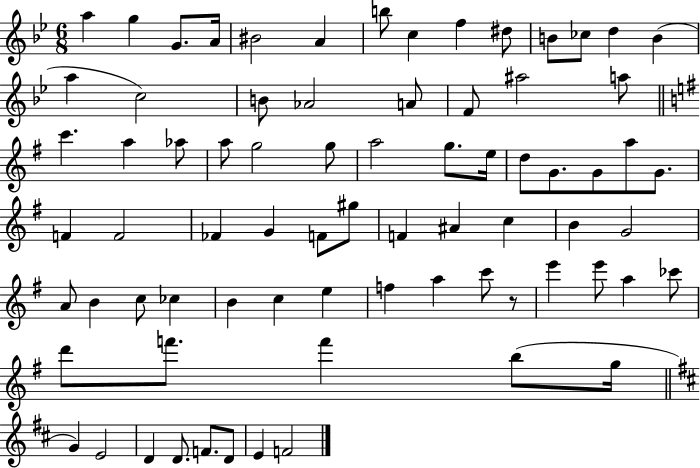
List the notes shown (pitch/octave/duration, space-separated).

A5/q G5/q G4/e. A4/s B#4/h A4/q B5/e C5/q F5/q D#5/e B4/e Cb5/e D5/q B4/q A5/q C5/h B4/e Ab4/h A4/e F4/e A#5/h A5/e C6/q. A5/q Ab5/e A5/e G5/h G5/e A5/h G5/e. E5/s D5/e G4/e. G4/e A5/e G4/e. F4/q F4/h Fb4/q G4/q F4/e G#5/e F4/q A#4/q C5/q B4/q G4/h A4/e B4/q C5/e Cb5/q B4/q C5/q E5/q F5/q A5/q C6/e R/e E6/q E6/e A5/q Cb6/e D6/e F6/e. F6/q B5/e G5/s G4/q E4/h D4/q D4/e. F4/e. D4/e E4/q F4/h